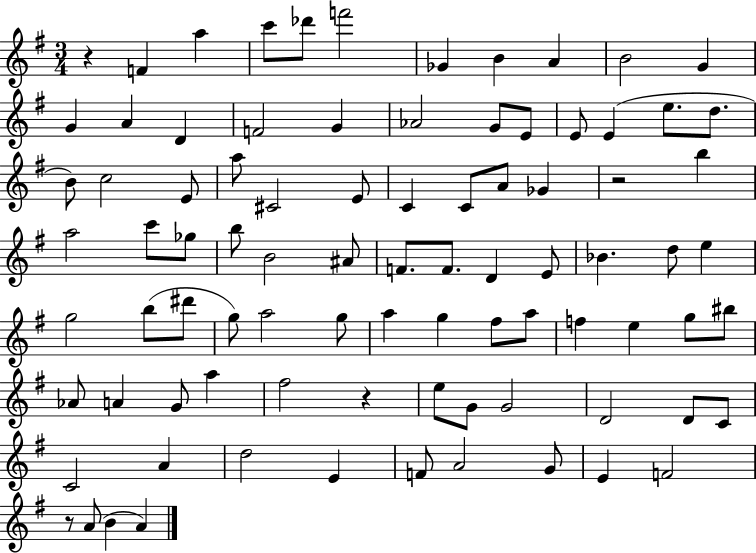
R/q F4/q A5/q C6/e Db6/e F6/h Gb4/q B4/q A4/q B4/h G4/q G4/q A4/q D4/q F4/h G4/q Ab4/h G4/e E4/e E4/e E4/q E5/e. D5/e. B4/e C5/h E4/e A5/e C#4/h E4/e C4/q C4/e A4/e Gb4/q R/h B5/q A5/h C6/e Gb5/e B5/e B4/h A#4/e F4/e. F4/e. D4/q E4/e Bb4/q. D5/e E5/q G5/h B5/e D#6/e G5/e A5/h G5/e A5/q G5/q F#5/e A5/e F5/q E5/q G5/e B#5/e Ab4/e A4/q G4/e A5/q F#5/h R/q E5/e G4/e G4/h D4/h D4/e C4/e C4/h A4/q D5/h E4/q F4/e A4/h G4/e E4/q F4/h R/e A4/e B4/q A4/q